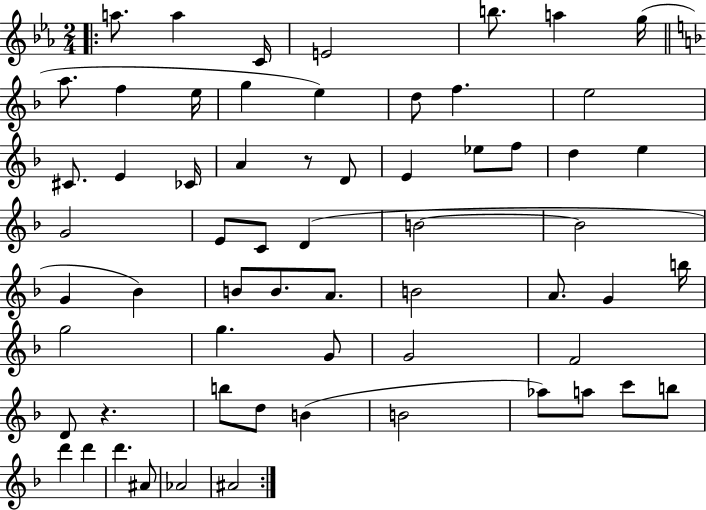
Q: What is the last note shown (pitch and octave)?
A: A#4